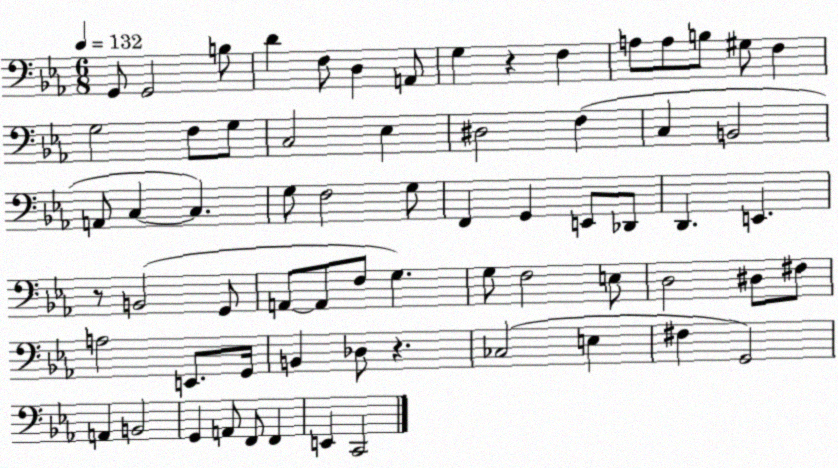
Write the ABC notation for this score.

X:1
T:
M:6/8
L:1/8
Q:1/4=132
K:Eb clef=bass
G,, G,,4 =B, | D2 F, D,2 =A,, | G,2 z2 F,2 | =A, =A, =B, ^G, F,2 |
G,4 F, G, | C,4 E,2 | ^D,4 (F,2 | C,2 =B,,4 |
=A,, C,2- C,3) | G, F,4 G, | F,,2 G,,2 =E,, _D,, | D,,3 =E,,3 |
z (=B,,4 G,, | =A,,- =A,, F, G,3) | G, F,4 =E, | D,4 ^D, ^F, |
=A,4 =E,,3/2 G,,/2 | =B,,2 _D, z3 | (_C,4 =E,2 | ^F,2 G,,4) |
=A,,2 =B,,4 | G,,2 =A,, F,, F,,2 | =E,,2 C,,4 |]